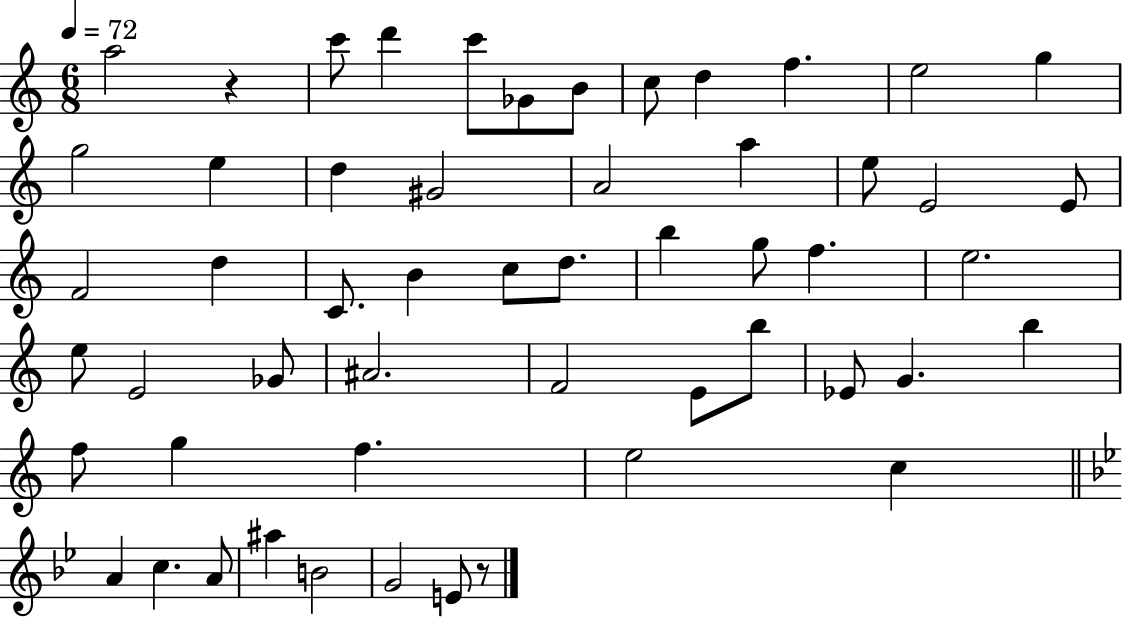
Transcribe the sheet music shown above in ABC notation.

X:1
T:
M:6/8
L:1/8
Q:1/4=72
K:C
a4 z2 | c' d'2 c' _G B | c d2 f3 | e4 g2 |
g4 e2 | d2 ^G4 | A4 a2 | e E4 E |
F4 d2 | C3/2 B2 c d3/2 | b2 g f3 | e6 |
e E4 _G | ^A6 | F4 E b | _E G3 b2 |
f g2 f3 | e4 c2 ||
K:Gm
A2 c3 A | ^a2 =B4 | G4 =E z |]